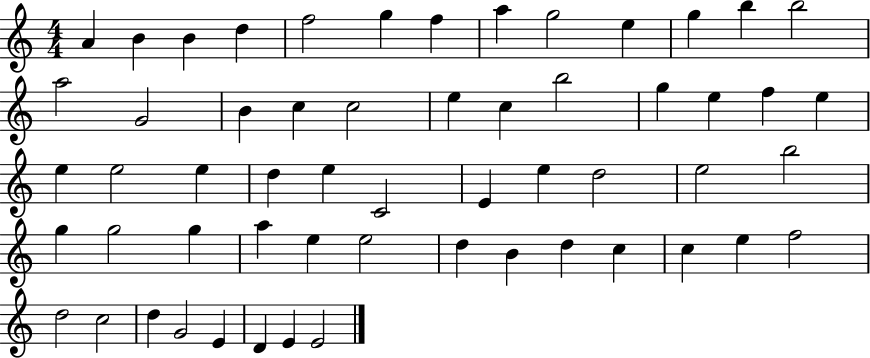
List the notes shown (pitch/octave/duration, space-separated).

A4/q B4/q B4/q D5/q F5/h G5/q F5/q A5/q G5/h E5/q G5/q B5/q B5/h A5/h G4/h B4/q C5/q C5/h E5/q C5/q B5/h G5/q E5/q F5/q E5/q E5/q E5/h E5/q D5/q E5/q C4/h E4/q E5/q D5/h E5/h B5/h G5/q G5/h G5/q A5/q E5/q E5/h D5/q B4/q D5/q C5/q C5/q E5/q F5/h D5/h C5/h D5/q G4/h E4/q D4/q E4/q E4/h